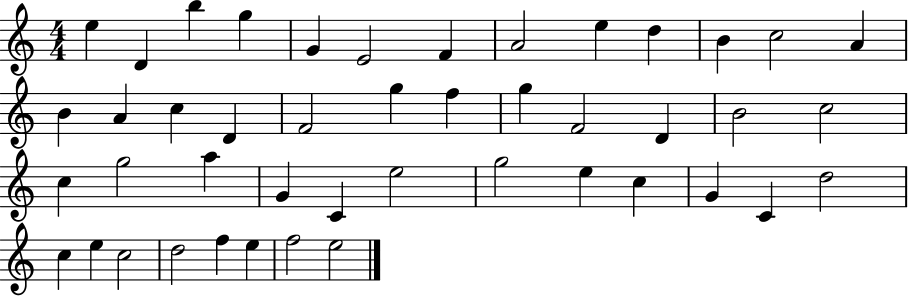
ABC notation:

X:1
T:
M:4/4
L:1/8
K:C
e2 D2 b2 g2 | G2 E4 F2 | A4 e2 d2 | B2 c4 A2 |
B2 A2 c2 D2 | F4 g2 f2 | g2 F4 D2 | B4 c4 |
c2 g4 a2 | G2 C2 e4 | g4 e2 c2 | G2 C2 d4 |
c2 e2 c4 | d4 f2 e2 | f4 e4 |]